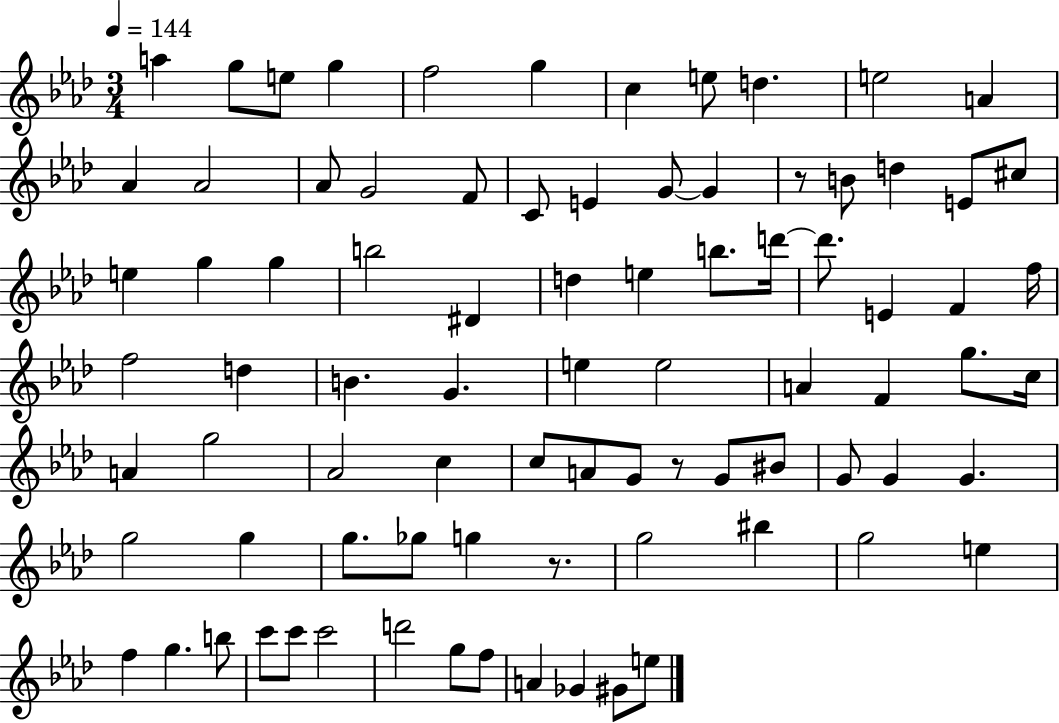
A5/q G5/e E5/e G5/q F5/h G5/q C5/q E5/e D5/q. E5/h A4/q Ab4/q Ab4/h Ab4/e G4/h F4/e C4/e E4/q G4/e G4/q R/e B4/e D5/q E4/e C#5/e E5/q G5/q G5/q B5/h D#4/q D5/q E5/q B5/e. D6/s D6/e. E4/q F4/q F5/s F5/h D5/q B4/q. G4/q. E5/q E5/h A4/q F4/q G5/e. C5/s A4/q G5/h Ab4/h C5/q C5/e A4/e G4/e R/e G4/e B#4/e G4/e G4/q G4/q. G5/h G5/q G5/e. Gb5/e G5/q R/e. G5/h B#5/q G5/h E5/q F5/q G5/q. B5/e C6/e C6/e C6/h D6/h G5/e F5/e A4/q Gb4/q G#4/e E5/e